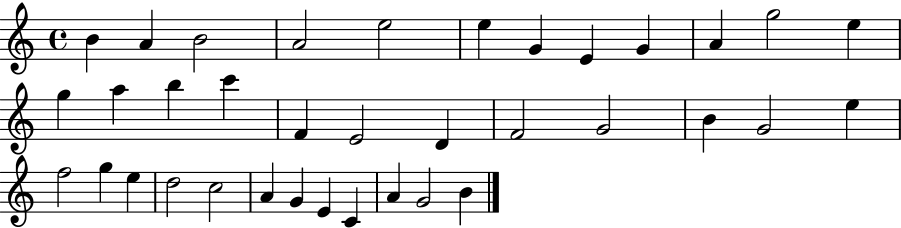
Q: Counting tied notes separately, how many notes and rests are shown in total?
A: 36